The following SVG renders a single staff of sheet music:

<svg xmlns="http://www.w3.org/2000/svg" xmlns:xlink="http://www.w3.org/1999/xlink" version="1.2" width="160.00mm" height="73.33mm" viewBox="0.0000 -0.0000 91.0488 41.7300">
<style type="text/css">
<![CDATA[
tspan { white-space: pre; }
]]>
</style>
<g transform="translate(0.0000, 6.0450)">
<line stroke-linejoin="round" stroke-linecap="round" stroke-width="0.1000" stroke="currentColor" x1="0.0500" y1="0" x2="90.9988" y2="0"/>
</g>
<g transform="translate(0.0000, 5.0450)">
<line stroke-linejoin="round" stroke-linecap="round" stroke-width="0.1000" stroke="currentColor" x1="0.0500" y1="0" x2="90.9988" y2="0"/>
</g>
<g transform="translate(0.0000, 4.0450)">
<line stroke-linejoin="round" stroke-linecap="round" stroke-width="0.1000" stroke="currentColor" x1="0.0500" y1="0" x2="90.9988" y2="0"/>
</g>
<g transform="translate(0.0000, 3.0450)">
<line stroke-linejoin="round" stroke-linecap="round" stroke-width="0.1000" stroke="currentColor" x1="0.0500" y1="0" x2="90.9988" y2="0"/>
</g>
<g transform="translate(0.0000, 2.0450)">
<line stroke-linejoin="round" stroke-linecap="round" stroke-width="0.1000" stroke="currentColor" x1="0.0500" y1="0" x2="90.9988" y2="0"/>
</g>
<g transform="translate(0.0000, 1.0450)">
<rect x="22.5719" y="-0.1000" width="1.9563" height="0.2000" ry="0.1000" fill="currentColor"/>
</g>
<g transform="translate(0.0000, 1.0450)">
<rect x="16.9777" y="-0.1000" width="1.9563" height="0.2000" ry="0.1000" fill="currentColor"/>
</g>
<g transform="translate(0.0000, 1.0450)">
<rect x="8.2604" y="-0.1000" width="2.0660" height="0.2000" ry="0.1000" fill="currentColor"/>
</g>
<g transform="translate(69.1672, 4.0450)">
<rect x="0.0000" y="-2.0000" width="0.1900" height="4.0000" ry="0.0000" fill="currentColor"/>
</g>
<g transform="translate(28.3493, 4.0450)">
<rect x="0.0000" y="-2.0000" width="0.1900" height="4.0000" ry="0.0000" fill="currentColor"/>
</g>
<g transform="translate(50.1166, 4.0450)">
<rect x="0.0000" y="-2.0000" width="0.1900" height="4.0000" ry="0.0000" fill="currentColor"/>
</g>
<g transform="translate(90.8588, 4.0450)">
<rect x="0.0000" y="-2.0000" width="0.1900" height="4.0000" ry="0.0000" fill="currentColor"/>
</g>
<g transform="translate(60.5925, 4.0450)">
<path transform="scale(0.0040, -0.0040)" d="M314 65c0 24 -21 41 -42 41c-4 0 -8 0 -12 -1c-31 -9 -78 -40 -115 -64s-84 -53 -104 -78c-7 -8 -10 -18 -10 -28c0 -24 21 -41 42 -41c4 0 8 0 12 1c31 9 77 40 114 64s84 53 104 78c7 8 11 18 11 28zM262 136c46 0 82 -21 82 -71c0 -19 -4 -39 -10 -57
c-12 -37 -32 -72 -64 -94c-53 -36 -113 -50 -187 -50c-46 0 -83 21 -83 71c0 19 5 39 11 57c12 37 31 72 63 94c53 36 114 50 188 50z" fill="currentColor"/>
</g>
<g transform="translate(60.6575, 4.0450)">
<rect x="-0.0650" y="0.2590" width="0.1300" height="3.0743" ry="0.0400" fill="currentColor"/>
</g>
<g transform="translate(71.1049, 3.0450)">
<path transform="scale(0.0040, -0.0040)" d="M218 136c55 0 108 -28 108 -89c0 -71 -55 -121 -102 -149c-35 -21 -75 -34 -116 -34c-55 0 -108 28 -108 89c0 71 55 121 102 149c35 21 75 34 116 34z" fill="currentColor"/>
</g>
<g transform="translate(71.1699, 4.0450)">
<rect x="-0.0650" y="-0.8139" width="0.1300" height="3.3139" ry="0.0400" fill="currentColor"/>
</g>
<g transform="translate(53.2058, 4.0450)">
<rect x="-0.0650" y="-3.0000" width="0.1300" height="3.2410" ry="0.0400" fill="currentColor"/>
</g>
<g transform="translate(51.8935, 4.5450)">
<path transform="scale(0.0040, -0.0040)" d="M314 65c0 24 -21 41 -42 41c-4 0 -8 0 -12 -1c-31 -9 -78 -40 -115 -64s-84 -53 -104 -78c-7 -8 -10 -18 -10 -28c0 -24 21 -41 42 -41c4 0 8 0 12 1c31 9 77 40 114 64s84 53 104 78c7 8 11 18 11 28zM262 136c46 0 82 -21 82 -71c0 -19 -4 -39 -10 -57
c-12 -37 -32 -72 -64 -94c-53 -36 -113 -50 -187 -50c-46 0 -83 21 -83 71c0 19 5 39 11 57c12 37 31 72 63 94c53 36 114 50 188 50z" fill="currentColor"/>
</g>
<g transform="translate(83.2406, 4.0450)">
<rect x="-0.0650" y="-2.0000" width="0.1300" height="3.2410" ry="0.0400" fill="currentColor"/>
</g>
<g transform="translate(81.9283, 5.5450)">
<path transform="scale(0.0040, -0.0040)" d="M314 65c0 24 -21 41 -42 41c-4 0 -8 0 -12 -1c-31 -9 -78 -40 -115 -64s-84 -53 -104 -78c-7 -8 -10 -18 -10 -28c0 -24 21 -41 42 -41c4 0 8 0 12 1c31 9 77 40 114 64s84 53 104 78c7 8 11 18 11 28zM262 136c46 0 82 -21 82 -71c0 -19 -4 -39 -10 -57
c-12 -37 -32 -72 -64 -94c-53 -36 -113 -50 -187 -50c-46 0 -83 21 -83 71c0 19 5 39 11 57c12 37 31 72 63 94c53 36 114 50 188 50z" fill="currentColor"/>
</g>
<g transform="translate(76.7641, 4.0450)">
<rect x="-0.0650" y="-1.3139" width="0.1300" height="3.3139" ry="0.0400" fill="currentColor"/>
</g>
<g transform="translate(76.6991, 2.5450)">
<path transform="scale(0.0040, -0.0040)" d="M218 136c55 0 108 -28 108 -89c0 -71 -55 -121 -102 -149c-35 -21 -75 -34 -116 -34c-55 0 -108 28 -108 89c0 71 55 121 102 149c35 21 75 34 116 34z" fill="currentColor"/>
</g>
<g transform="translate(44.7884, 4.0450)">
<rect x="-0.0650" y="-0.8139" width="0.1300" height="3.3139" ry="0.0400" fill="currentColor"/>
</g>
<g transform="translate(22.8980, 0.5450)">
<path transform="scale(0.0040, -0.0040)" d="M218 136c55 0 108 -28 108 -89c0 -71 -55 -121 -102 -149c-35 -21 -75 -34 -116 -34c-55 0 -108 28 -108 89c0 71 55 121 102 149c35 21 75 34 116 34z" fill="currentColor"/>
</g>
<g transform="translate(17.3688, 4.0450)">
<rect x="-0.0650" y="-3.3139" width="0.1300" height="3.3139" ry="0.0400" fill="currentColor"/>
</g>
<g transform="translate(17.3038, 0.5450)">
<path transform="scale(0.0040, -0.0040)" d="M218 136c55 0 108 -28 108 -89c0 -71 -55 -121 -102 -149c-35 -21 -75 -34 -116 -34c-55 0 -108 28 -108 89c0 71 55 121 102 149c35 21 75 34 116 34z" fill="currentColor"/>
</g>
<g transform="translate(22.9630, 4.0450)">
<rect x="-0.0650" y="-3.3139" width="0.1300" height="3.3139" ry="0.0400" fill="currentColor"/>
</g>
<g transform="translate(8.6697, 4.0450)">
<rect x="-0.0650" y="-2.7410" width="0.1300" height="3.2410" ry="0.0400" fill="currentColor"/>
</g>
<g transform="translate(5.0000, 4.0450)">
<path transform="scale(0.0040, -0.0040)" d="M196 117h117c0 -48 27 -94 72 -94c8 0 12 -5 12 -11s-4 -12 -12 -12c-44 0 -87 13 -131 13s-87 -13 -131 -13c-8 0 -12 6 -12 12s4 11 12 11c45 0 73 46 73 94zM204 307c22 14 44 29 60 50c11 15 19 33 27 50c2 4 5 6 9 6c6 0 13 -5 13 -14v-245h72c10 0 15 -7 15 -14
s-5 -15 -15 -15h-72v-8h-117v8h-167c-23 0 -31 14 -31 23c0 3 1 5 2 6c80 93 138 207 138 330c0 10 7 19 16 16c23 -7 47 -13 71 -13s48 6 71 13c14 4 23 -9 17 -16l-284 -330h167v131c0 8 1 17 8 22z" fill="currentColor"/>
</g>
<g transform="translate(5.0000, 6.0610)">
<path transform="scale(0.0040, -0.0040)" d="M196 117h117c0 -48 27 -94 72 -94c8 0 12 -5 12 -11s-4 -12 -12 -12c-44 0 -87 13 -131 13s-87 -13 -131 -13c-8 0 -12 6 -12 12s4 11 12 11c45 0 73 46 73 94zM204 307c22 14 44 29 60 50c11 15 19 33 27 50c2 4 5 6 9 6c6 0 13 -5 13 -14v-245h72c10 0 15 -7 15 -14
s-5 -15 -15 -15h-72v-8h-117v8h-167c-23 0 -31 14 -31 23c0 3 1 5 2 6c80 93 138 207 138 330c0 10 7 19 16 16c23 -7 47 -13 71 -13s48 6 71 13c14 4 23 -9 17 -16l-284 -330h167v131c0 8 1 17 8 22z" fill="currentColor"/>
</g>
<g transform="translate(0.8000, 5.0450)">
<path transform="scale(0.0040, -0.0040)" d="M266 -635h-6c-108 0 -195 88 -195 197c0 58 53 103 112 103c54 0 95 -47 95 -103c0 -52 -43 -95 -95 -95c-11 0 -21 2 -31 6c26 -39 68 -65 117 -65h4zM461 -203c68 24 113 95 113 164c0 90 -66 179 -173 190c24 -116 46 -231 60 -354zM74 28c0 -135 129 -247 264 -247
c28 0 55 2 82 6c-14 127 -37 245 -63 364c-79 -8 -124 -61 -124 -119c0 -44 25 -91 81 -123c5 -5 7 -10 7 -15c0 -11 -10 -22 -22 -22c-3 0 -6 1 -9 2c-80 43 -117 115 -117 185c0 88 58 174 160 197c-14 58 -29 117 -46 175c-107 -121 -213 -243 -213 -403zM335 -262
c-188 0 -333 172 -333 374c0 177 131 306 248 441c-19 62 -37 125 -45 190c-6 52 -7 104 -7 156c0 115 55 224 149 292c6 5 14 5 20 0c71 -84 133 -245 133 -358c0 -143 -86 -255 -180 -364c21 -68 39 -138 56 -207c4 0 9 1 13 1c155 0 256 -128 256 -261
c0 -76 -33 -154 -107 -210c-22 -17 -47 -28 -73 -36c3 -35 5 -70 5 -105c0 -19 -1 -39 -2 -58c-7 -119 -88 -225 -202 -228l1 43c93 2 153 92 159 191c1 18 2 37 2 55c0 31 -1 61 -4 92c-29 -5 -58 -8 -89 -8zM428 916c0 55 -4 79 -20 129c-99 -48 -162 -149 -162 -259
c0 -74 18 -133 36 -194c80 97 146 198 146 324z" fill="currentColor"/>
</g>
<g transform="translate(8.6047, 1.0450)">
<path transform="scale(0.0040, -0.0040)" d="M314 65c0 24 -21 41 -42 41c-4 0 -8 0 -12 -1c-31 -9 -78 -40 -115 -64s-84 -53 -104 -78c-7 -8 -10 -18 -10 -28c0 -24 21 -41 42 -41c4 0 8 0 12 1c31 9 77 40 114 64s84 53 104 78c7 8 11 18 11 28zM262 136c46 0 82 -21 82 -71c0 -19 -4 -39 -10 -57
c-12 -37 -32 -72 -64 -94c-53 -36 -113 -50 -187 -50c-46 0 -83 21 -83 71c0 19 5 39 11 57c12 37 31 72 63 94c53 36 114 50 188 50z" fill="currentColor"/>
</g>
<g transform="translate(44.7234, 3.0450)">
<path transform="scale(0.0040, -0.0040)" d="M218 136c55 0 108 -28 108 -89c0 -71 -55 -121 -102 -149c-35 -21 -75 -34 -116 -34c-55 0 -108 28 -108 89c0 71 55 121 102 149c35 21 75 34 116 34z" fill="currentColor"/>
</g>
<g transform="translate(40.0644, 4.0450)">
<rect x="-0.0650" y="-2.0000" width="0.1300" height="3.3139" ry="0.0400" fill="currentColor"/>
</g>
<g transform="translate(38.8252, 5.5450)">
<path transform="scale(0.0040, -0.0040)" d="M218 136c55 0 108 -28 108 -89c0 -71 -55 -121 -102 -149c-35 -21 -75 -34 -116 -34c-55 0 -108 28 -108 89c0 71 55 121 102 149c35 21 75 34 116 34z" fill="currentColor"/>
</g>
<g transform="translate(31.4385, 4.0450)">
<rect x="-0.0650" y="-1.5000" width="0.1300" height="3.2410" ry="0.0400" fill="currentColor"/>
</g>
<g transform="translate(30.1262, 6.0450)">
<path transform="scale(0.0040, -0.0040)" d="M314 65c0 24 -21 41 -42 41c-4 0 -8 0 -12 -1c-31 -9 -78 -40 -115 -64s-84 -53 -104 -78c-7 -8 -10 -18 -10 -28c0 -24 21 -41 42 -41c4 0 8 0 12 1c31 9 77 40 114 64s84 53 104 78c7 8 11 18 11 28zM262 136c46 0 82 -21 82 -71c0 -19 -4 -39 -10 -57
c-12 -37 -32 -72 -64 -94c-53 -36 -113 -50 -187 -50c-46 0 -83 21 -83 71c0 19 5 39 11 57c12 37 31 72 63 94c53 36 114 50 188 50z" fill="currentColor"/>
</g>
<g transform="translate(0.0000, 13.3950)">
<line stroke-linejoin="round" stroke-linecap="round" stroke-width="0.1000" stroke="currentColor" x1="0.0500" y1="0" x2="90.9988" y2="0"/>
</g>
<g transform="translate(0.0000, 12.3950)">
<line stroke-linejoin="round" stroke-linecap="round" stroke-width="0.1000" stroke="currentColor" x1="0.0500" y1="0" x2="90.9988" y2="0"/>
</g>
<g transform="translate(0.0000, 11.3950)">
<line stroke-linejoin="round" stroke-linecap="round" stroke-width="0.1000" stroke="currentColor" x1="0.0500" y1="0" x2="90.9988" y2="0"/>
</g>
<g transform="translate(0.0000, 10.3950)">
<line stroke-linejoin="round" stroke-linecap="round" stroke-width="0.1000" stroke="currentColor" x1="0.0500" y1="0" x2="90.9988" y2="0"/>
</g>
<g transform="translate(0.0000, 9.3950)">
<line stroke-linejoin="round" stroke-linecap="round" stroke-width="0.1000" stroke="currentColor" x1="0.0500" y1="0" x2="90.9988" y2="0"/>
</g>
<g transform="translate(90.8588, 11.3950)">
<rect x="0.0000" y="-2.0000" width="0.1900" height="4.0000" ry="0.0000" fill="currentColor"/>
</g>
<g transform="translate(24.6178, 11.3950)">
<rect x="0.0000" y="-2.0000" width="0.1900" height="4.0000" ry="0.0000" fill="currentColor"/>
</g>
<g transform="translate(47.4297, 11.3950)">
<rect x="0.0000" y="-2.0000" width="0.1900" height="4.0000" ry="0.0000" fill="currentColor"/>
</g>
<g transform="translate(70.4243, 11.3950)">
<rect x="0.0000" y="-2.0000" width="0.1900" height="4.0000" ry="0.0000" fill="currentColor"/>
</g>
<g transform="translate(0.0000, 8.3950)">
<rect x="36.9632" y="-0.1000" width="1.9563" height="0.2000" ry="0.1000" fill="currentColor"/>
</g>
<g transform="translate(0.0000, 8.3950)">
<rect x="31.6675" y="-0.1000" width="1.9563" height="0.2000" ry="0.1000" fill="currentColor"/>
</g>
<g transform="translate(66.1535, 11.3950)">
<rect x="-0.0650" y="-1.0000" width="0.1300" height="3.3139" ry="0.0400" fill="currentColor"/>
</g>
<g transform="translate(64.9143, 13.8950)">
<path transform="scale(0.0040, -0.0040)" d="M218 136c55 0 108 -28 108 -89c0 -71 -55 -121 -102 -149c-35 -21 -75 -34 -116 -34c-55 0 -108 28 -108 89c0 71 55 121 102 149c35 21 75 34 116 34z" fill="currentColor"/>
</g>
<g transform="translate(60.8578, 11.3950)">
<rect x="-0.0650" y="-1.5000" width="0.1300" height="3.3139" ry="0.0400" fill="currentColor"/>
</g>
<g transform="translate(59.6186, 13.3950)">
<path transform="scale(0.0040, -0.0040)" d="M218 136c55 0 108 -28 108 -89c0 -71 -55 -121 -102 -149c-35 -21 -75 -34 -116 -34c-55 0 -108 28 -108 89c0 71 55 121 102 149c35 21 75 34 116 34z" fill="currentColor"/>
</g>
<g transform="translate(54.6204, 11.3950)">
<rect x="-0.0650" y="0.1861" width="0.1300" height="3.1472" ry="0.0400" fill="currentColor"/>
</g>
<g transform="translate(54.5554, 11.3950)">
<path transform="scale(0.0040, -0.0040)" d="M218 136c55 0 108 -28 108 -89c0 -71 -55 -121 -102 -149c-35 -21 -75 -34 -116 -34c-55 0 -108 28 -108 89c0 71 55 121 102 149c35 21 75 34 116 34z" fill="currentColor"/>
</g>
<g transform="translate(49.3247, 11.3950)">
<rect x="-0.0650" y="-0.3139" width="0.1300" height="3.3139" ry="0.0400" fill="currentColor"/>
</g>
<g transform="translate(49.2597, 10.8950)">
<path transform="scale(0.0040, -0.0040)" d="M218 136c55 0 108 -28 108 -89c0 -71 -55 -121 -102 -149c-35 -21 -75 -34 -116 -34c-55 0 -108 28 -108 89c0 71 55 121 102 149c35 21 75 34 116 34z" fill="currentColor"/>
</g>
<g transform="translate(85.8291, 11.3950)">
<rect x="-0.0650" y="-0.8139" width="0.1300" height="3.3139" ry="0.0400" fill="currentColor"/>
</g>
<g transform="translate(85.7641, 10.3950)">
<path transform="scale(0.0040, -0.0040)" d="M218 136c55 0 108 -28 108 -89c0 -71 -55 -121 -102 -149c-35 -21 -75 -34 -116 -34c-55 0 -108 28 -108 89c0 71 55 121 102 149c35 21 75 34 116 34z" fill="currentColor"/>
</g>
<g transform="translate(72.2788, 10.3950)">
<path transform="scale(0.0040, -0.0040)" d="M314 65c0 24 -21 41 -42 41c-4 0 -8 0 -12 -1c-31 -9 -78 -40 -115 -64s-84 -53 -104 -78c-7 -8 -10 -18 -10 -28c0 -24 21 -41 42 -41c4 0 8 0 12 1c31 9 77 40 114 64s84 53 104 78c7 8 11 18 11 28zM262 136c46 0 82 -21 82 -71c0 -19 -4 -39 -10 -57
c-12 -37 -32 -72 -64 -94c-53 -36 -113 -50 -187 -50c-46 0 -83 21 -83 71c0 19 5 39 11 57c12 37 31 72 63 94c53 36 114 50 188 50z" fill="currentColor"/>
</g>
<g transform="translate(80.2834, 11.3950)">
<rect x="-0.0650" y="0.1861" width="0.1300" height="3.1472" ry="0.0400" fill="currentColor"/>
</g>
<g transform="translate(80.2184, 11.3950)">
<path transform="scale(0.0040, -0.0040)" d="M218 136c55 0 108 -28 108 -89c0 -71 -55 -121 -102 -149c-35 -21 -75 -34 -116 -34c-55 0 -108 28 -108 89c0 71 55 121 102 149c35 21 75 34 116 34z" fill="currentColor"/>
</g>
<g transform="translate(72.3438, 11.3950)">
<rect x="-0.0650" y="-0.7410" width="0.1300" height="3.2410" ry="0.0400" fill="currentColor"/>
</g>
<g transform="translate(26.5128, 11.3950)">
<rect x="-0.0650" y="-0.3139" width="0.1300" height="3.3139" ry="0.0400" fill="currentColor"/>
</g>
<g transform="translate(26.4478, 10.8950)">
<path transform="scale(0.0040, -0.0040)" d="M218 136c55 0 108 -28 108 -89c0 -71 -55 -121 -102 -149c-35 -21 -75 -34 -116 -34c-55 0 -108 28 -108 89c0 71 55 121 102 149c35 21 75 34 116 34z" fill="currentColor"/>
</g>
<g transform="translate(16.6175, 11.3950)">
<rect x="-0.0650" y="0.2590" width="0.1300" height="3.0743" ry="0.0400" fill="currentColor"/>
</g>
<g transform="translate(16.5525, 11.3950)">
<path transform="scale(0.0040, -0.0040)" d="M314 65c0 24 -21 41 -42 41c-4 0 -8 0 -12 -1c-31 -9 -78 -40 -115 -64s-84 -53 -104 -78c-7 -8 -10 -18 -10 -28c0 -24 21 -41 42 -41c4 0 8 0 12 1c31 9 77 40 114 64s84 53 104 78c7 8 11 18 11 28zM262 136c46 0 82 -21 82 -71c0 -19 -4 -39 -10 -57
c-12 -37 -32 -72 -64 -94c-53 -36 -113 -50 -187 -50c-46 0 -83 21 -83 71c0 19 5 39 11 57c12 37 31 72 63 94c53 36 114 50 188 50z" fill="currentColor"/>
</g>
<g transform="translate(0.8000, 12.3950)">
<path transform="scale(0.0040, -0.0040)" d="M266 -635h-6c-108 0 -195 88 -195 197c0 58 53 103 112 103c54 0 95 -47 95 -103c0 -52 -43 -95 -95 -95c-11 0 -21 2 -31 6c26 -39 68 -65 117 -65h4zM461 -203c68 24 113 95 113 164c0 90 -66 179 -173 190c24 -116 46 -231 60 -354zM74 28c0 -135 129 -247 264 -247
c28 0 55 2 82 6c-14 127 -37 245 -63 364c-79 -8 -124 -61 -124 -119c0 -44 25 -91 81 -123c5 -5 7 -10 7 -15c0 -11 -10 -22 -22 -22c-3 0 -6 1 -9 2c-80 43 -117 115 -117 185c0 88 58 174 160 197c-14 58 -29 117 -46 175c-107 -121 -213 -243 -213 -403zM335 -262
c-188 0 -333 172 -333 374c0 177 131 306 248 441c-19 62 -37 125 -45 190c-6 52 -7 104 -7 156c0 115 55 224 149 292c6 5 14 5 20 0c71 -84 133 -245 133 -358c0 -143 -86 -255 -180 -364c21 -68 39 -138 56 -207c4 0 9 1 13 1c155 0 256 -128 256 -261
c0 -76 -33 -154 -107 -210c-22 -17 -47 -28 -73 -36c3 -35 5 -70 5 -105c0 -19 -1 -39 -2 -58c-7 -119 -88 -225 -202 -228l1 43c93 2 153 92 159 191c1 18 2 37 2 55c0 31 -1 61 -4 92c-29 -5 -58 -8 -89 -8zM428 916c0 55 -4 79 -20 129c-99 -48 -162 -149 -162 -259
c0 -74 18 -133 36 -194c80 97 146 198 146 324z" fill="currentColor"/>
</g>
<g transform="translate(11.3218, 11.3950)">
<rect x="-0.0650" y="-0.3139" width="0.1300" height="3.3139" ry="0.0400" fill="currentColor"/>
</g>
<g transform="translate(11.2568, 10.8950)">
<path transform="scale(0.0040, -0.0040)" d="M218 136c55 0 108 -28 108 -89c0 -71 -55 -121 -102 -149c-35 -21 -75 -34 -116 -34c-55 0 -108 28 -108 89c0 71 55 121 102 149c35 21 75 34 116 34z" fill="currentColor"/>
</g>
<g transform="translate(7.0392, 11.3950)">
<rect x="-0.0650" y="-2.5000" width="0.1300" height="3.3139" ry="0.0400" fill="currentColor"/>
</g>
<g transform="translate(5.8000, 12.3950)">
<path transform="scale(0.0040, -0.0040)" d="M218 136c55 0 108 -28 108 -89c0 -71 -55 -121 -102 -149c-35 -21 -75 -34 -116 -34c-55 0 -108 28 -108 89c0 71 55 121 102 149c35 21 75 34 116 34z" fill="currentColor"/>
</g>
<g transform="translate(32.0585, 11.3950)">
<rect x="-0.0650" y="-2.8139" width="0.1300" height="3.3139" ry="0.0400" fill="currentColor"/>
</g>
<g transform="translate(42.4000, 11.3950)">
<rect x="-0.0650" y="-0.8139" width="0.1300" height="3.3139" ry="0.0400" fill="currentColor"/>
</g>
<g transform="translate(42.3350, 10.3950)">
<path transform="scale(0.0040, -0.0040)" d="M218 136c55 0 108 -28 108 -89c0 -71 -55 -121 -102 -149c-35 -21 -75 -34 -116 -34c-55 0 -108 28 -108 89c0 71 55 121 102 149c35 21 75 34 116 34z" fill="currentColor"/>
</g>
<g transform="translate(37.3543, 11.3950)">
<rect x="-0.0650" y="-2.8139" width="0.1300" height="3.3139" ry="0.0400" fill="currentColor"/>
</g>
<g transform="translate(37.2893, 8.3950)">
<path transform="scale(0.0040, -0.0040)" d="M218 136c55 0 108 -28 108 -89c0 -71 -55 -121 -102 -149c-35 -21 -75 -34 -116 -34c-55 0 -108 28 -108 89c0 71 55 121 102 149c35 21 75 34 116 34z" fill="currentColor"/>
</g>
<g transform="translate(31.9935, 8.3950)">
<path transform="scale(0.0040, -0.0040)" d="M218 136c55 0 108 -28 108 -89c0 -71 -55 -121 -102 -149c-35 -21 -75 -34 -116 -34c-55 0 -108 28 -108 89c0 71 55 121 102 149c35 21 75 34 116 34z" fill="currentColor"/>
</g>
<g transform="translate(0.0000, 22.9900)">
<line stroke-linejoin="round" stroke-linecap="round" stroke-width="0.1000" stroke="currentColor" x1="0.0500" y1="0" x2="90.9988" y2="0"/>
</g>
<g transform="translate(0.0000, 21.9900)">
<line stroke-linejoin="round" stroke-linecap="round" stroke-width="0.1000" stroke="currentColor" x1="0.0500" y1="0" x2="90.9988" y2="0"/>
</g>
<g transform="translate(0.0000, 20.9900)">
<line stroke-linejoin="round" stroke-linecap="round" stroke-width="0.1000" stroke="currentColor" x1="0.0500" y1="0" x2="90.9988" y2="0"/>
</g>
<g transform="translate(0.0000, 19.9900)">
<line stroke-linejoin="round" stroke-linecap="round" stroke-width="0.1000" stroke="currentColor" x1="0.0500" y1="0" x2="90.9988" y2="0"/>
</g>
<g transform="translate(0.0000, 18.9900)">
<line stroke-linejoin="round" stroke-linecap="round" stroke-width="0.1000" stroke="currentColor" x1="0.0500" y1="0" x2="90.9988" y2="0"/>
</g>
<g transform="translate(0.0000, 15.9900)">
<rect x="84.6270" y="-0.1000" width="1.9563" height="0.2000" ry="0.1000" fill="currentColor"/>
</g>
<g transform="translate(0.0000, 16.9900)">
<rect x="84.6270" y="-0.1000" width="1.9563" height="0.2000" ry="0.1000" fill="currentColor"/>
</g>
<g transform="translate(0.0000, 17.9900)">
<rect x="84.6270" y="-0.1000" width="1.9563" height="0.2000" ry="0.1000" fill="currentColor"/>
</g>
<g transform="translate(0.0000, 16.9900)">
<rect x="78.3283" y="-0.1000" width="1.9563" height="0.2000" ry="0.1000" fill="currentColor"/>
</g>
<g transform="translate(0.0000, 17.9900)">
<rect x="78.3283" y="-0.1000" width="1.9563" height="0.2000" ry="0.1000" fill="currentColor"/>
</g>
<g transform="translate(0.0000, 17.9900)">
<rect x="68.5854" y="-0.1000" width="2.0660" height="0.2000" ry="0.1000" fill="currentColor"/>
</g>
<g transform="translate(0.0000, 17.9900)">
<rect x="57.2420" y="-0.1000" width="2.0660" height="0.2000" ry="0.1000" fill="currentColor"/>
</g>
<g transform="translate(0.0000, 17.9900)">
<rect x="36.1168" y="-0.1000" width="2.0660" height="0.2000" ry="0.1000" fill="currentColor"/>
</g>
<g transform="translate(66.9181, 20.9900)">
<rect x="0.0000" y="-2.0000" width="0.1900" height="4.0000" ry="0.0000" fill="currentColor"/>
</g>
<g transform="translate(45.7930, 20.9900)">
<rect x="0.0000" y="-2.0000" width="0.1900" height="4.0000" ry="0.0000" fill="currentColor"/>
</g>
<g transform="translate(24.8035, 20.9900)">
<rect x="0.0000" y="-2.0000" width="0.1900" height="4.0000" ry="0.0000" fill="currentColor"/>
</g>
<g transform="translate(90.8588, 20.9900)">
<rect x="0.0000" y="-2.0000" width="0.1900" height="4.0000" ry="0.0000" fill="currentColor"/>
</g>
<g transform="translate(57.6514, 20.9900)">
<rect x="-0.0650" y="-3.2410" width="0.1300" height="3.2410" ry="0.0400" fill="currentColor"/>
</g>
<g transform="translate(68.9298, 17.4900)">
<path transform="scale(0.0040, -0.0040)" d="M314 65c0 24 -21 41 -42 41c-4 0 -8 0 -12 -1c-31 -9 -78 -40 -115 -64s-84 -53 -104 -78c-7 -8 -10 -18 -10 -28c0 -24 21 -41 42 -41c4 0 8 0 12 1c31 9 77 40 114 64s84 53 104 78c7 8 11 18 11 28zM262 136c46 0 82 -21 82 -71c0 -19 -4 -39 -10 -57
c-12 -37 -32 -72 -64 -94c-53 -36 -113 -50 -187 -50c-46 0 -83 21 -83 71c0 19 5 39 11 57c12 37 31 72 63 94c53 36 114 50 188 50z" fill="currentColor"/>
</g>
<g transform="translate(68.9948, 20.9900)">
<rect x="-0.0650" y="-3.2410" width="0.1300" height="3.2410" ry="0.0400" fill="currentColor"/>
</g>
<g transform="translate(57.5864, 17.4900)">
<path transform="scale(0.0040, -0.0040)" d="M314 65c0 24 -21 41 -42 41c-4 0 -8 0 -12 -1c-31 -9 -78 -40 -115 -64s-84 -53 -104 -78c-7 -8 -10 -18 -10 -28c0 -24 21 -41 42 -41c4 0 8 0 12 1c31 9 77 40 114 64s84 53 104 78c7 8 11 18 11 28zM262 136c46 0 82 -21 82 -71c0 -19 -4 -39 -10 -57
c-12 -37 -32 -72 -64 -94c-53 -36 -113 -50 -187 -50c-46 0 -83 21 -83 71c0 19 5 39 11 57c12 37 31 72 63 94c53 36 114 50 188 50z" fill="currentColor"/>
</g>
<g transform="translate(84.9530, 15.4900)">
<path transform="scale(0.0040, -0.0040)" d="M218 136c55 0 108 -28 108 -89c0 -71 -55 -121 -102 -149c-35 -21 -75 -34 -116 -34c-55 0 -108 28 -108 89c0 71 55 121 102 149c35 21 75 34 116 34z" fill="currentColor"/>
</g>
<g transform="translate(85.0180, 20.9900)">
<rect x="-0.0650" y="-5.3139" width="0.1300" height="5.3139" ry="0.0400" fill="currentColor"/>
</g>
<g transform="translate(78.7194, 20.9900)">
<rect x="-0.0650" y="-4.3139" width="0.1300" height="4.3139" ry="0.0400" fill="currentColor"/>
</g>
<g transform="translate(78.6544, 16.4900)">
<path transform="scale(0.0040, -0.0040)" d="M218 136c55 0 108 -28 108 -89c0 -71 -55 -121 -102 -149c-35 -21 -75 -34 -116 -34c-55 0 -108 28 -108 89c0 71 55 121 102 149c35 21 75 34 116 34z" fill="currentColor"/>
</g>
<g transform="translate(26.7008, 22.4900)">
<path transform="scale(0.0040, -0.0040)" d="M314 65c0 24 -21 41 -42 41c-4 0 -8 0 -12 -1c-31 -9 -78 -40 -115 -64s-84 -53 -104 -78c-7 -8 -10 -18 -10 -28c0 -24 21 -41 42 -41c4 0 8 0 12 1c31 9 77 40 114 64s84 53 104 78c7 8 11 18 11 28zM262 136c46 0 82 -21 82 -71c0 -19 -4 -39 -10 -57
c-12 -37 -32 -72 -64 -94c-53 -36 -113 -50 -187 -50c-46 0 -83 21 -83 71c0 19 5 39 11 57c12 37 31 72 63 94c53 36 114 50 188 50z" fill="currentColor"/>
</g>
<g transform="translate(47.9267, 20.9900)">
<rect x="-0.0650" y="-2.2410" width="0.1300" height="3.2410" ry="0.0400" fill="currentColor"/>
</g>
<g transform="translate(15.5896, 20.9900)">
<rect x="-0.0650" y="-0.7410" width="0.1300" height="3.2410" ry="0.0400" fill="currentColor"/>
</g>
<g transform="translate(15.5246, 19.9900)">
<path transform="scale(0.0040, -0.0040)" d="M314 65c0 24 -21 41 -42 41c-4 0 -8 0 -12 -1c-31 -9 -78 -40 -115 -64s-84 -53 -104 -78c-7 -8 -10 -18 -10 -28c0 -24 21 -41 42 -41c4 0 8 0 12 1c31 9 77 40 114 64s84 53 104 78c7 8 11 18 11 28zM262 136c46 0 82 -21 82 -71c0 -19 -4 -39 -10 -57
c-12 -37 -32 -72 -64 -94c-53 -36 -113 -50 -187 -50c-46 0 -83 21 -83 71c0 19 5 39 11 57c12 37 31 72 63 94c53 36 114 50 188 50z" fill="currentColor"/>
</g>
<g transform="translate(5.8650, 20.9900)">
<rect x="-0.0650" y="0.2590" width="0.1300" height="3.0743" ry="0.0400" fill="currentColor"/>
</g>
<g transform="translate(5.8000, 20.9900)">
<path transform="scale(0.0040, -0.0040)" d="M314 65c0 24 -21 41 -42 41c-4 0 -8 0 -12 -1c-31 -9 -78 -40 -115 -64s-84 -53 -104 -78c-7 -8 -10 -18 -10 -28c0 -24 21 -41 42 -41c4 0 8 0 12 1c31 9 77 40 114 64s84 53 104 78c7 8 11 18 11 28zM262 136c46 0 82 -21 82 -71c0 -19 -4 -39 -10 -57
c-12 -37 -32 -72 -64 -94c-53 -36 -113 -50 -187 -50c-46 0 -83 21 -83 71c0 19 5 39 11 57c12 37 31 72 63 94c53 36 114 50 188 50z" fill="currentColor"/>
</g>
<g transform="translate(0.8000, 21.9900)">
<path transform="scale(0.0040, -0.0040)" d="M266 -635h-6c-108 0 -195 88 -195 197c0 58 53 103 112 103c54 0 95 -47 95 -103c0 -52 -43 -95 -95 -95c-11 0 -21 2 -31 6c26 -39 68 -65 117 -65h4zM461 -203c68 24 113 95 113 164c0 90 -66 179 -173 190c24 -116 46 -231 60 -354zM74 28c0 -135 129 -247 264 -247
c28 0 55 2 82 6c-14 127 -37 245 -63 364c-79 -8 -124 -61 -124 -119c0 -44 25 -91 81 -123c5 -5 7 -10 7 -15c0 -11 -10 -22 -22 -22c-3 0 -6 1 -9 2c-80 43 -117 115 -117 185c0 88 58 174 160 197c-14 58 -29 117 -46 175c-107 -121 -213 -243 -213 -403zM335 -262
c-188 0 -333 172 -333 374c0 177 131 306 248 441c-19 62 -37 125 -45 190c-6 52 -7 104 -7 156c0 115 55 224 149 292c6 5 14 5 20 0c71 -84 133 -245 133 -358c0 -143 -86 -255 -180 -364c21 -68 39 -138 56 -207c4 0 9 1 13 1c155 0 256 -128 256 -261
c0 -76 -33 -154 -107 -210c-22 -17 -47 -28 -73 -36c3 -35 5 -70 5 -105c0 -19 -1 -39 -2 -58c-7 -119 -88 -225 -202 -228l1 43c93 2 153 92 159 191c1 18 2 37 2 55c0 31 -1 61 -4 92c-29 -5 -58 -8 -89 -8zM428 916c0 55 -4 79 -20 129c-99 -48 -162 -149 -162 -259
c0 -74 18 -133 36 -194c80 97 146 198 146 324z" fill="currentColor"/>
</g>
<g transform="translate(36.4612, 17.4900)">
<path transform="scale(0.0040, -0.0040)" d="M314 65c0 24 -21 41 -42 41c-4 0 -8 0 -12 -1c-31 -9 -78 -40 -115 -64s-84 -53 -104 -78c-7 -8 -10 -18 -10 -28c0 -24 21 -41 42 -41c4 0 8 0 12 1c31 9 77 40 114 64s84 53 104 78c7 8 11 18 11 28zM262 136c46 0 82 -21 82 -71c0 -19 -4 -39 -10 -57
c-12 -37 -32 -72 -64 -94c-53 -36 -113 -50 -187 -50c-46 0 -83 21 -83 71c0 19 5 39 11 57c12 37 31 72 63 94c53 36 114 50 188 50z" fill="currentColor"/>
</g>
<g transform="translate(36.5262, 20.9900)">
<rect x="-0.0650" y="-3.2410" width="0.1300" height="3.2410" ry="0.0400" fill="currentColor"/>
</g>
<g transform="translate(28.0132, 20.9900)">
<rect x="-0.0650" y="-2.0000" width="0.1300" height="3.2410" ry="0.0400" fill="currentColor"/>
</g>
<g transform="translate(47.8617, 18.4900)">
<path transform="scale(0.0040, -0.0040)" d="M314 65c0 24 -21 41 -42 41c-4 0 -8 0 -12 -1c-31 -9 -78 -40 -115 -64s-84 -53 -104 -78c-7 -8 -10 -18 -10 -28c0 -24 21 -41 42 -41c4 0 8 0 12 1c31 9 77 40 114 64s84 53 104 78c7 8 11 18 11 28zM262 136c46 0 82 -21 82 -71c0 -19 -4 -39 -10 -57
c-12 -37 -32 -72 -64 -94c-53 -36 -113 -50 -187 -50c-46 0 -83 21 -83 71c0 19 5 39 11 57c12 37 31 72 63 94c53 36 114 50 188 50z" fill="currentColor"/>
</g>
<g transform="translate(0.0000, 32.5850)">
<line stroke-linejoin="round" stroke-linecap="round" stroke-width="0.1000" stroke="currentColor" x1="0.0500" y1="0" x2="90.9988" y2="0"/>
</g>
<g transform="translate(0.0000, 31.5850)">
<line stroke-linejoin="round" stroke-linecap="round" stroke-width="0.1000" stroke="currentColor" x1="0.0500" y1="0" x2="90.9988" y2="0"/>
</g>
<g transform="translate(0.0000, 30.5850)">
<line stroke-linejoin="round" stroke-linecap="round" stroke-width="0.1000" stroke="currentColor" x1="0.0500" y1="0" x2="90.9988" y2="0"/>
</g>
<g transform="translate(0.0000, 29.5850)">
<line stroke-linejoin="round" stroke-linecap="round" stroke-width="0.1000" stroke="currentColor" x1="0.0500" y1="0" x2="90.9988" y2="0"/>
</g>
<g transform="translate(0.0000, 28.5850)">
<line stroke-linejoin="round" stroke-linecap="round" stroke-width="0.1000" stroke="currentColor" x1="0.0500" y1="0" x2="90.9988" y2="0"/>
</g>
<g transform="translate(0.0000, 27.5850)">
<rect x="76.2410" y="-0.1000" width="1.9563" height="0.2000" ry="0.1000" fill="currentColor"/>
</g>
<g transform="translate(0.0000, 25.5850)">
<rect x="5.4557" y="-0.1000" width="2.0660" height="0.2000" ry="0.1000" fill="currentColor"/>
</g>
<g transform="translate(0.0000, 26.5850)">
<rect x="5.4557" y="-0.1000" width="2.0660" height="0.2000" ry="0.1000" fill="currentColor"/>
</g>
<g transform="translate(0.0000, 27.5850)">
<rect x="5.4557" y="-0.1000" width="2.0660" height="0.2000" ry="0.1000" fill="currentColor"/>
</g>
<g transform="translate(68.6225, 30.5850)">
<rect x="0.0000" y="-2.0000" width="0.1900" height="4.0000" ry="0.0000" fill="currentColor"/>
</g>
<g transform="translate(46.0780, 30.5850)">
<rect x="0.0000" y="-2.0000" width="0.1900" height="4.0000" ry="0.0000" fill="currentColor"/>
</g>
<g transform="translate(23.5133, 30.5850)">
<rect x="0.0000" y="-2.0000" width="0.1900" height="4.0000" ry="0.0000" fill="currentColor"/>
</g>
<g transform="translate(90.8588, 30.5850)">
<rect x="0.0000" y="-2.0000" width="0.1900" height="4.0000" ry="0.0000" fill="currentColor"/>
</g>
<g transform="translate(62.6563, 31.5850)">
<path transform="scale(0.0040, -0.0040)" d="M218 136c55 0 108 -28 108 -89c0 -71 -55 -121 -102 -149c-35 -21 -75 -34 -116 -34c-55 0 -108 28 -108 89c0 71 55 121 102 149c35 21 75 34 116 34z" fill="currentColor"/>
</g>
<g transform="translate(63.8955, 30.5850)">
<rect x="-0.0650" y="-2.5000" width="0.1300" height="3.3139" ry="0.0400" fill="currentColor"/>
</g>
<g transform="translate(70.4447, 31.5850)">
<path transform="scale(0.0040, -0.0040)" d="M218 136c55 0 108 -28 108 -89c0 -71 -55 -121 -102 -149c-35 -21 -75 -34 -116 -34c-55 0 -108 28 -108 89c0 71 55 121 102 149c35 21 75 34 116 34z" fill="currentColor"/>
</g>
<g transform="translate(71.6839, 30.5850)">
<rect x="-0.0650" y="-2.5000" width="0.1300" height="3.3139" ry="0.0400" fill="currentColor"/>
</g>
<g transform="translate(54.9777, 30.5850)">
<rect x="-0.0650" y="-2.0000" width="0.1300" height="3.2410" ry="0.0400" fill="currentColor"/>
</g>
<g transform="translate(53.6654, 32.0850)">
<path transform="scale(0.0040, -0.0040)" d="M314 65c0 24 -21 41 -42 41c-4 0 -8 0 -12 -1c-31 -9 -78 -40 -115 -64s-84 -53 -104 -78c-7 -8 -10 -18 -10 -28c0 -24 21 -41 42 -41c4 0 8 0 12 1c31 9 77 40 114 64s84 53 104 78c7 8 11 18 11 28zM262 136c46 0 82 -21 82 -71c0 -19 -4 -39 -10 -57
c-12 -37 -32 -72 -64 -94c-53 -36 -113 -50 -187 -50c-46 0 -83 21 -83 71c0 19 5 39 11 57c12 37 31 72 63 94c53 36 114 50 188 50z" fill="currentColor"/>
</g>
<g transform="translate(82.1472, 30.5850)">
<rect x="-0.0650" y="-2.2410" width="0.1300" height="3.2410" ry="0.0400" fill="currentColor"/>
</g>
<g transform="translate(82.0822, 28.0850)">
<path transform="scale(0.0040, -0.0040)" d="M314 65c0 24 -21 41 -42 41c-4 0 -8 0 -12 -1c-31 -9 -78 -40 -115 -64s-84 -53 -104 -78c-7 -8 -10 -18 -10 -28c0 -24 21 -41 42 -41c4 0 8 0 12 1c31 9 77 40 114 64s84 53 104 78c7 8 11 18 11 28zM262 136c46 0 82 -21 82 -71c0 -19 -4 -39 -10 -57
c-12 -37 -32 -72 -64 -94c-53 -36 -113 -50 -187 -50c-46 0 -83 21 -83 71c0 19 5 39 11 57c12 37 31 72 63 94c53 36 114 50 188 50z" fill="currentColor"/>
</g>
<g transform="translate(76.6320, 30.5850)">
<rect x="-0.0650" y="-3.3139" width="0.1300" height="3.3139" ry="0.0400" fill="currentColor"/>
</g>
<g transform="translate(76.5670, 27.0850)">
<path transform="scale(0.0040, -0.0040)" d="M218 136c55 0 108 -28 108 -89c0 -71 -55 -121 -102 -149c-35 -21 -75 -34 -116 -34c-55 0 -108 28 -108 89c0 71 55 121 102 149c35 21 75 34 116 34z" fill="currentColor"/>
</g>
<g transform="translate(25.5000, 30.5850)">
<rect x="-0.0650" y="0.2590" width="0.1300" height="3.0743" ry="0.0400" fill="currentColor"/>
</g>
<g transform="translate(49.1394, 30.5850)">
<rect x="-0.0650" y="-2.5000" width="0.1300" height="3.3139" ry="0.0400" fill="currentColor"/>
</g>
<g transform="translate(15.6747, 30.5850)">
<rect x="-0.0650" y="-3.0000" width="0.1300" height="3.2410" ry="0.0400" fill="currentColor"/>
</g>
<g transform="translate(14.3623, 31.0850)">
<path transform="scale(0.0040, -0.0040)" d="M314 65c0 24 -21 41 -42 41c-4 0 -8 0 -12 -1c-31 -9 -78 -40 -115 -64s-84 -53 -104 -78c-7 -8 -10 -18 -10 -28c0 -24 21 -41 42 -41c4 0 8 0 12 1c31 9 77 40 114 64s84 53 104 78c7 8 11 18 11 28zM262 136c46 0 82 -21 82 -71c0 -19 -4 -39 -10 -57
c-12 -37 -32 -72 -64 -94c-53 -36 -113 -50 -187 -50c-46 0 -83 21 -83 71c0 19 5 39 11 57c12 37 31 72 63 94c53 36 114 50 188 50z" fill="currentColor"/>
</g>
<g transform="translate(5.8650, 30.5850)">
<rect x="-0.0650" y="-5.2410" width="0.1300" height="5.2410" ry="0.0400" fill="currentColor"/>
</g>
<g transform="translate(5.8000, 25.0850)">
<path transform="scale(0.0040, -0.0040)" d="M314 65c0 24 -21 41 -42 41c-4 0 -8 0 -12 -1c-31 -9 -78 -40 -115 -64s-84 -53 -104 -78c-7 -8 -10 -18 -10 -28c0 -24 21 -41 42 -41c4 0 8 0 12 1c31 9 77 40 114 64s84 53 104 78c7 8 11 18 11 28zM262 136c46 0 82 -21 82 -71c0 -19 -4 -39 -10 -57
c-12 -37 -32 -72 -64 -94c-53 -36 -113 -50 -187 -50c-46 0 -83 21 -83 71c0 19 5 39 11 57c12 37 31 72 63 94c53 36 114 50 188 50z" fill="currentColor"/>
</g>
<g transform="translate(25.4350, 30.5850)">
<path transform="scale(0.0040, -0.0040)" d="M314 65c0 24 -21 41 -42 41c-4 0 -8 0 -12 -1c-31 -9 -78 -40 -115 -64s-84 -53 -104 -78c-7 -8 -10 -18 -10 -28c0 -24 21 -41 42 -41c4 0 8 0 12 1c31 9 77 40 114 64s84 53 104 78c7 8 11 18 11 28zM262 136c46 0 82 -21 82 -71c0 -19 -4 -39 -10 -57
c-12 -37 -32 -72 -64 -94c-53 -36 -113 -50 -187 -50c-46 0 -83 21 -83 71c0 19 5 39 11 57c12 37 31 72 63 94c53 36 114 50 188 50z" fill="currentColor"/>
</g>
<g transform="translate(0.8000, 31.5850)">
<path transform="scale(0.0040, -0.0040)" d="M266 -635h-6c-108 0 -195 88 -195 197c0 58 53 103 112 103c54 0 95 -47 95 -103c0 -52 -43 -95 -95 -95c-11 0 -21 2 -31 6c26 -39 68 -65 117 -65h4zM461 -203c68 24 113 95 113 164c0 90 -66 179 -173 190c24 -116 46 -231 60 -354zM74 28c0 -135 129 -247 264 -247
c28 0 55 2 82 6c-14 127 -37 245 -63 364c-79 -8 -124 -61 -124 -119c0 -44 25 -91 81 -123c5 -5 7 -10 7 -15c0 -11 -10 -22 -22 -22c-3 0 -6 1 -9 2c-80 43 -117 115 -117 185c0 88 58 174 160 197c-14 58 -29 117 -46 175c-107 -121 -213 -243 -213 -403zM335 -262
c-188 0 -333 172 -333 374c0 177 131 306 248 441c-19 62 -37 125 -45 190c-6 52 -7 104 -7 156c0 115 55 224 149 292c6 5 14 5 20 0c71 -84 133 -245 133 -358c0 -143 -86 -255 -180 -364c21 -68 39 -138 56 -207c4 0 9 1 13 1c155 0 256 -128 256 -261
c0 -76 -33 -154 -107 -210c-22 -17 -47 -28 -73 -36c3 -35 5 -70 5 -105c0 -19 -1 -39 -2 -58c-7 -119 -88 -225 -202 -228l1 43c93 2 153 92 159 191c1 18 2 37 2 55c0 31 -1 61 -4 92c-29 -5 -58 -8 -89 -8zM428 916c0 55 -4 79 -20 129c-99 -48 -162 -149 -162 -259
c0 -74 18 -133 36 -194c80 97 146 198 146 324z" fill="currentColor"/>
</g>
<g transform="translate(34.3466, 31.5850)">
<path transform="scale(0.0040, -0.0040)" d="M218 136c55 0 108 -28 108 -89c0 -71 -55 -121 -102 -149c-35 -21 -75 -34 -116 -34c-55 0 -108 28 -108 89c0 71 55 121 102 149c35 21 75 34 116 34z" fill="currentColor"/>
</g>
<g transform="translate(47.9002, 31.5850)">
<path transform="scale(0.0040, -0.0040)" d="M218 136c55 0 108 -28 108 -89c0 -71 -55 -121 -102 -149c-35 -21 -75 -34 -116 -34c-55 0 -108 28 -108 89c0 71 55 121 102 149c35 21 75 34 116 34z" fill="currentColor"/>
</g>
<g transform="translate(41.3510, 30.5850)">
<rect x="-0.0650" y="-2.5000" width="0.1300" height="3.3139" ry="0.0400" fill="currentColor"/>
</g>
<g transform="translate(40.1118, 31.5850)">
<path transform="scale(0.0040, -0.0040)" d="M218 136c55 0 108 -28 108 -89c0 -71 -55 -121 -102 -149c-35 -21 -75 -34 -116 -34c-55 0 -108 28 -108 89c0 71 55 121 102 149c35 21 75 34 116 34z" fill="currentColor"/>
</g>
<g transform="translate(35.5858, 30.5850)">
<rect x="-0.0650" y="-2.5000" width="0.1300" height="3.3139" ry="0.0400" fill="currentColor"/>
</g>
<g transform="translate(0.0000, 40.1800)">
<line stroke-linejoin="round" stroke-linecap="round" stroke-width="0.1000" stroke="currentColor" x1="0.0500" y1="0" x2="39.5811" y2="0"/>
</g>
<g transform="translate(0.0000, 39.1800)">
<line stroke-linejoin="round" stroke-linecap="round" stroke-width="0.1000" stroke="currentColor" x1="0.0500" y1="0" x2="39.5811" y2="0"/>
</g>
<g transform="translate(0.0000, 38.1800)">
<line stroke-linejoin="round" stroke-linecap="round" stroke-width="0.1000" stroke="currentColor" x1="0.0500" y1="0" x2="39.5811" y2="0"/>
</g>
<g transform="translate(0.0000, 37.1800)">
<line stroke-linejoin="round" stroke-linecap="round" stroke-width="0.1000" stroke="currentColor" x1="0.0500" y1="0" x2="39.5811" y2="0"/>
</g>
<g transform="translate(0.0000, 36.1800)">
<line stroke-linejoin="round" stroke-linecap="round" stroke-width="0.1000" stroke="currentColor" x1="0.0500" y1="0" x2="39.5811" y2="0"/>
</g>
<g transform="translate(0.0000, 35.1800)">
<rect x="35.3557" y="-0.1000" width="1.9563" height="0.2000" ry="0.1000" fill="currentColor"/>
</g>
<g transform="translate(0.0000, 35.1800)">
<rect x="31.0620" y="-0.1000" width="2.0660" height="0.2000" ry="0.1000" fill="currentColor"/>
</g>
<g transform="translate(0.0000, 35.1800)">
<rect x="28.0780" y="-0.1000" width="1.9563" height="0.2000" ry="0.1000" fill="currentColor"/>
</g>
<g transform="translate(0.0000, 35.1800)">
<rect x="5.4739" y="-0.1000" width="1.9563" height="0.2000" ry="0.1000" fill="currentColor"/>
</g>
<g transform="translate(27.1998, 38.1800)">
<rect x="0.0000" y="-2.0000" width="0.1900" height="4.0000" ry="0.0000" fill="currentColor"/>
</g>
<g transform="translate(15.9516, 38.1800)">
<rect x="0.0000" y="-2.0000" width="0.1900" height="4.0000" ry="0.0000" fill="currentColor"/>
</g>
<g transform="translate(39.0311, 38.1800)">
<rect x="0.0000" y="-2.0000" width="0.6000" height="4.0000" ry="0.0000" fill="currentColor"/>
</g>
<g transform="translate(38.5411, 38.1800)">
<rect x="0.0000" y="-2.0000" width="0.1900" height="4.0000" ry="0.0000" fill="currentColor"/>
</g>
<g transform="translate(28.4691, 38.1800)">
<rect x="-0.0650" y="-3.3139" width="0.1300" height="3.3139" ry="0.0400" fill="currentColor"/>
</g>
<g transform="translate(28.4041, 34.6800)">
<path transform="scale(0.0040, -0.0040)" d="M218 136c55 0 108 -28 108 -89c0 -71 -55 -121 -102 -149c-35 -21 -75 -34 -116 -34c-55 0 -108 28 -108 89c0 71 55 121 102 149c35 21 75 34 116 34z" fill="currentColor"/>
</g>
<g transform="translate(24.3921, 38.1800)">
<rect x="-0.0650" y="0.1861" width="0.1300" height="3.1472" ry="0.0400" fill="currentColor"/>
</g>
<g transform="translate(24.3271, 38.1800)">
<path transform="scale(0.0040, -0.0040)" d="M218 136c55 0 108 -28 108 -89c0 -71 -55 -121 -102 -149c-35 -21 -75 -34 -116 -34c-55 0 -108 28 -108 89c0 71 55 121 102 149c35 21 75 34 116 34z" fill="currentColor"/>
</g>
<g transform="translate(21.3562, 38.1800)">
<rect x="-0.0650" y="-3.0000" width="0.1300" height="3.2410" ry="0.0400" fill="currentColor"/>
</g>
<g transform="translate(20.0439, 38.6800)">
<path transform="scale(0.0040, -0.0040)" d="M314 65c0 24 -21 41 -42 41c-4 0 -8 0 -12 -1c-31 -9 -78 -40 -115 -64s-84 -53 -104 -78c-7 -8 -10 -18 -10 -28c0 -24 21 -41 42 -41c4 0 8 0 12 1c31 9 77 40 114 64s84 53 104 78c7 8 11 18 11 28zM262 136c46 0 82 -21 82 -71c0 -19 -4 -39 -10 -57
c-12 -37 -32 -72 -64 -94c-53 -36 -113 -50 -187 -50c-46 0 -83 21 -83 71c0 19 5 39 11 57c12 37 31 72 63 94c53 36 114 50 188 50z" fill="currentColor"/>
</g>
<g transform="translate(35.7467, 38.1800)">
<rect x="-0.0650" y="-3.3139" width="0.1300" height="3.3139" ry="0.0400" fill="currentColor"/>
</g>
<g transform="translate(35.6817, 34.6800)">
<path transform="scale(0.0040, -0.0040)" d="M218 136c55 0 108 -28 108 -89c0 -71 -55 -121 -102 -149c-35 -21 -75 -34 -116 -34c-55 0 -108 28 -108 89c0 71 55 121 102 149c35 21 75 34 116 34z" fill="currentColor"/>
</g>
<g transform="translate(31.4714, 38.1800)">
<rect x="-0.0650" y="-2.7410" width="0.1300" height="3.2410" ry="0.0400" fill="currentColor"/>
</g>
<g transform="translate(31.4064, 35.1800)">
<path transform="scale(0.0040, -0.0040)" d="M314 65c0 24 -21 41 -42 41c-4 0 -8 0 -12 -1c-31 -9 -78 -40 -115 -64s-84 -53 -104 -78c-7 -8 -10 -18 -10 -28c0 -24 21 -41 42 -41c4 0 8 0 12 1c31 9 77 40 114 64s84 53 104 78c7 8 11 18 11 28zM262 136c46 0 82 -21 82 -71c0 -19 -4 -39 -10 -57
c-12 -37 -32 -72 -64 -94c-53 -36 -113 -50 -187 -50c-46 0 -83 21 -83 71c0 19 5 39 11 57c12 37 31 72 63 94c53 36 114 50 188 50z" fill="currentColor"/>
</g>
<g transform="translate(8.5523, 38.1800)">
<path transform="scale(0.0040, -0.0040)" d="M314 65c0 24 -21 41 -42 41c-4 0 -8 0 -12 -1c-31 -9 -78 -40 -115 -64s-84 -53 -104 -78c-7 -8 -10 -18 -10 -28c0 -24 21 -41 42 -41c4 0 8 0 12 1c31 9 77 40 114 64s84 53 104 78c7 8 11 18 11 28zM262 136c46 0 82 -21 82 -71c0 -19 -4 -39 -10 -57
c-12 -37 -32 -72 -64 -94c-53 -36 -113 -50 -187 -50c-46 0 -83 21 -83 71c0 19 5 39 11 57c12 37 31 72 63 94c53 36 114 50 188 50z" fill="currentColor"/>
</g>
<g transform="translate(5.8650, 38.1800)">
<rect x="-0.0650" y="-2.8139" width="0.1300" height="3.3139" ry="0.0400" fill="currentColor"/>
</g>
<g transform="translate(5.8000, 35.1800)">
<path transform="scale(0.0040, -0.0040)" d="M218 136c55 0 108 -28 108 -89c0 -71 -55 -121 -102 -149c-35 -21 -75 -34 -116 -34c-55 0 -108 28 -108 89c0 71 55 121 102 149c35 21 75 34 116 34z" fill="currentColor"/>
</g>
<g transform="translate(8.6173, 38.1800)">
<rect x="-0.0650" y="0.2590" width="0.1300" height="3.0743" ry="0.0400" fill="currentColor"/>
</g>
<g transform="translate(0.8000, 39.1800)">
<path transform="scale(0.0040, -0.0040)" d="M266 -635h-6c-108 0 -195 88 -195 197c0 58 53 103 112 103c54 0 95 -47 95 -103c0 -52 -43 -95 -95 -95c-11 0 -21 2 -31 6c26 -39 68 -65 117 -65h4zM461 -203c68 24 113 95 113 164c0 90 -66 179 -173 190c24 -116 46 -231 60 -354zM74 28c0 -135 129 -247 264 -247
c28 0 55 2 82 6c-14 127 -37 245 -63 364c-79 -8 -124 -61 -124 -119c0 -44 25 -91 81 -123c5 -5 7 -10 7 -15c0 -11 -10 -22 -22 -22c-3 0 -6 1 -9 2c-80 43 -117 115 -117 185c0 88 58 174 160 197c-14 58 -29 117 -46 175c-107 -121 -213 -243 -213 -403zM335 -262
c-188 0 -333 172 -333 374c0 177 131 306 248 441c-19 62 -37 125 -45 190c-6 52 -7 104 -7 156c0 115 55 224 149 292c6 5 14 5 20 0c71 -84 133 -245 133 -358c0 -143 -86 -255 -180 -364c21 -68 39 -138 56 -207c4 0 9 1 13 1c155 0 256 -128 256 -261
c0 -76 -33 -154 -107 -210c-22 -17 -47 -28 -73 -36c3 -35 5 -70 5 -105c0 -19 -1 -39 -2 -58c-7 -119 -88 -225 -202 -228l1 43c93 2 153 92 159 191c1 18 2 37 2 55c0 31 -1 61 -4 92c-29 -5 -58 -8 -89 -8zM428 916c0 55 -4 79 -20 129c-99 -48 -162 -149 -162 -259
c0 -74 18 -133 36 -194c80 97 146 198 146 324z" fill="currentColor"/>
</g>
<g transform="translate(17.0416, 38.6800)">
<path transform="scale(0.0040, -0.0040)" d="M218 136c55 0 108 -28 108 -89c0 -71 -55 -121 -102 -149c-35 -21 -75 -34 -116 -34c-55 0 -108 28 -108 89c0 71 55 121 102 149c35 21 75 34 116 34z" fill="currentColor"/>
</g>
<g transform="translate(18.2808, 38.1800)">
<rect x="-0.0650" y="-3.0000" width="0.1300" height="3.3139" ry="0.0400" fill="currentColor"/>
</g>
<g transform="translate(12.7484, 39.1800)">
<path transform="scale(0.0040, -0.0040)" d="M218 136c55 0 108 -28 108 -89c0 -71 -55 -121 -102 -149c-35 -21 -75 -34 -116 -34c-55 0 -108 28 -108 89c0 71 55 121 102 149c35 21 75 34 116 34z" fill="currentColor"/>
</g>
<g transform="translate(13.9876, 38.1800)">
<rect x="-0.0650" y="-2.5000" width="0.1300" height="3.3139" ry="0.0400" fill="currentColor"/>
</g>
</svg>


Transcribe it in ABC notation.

X:1
T:
M:4/4
L:1/8
K:C
a4 b2 b2 | E4 F2 d2 | A4 B4 | d2 e2 F4 |
G2 c2 B4 | c2 a2 a2 d2 | c2 B2 E2 D2 | d4 B2 d2 |
B4 d4 | F4 b4 | g4 b4 | b4 d'2 f'2 |
f'4 A4 | B4 G2 G2 | G2 F4 G2 | G2 b2 g4 |
a2 B4 G2 | A2 A4 B2 | b2 a4 b2 |]